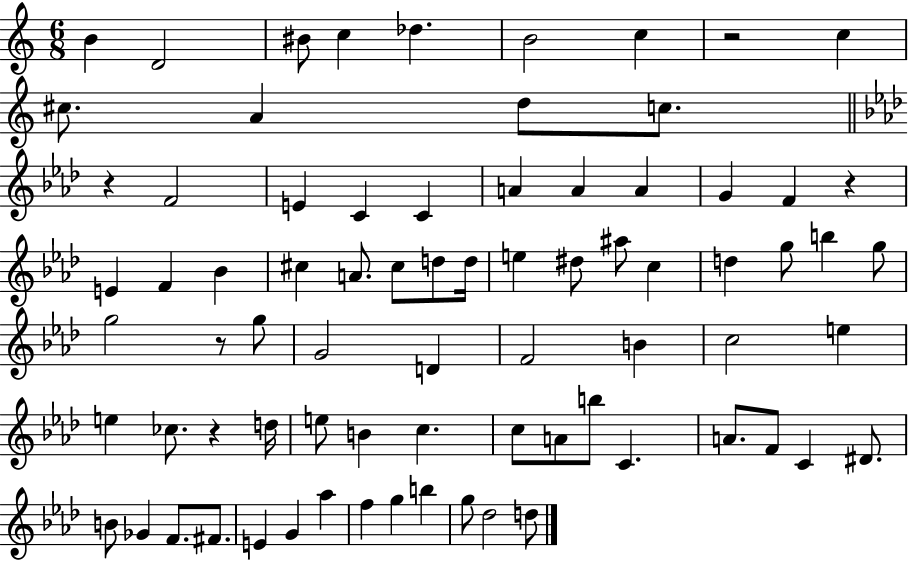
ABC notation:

X:1
T:
M:6/8
L:1/8
K:C
B2 D4 | ^B c2 _d3 | B4 c2 | z4 c2 |
^c3/2 A2 d =c3/2 ||
K:Fm
z2 F4 | =E2 C2 C2 | =A2 =A2 =A2 | G2 F2 z2 |
=E2 F2 B2 | ^c2 =A3/2 ^c =d =d/2 | =e2 ^d ^a c2 | =d2 g =b2 g |
g4 z g | G4 =D2 | F4 =B2 | c4 =e2 |
=e2 _c3/2 z2 =d/2 | =e =B2 c3 | c =A =b C3 | =A3/2 F C2 ^D3/2 |
=B _G2 F3/2 ^F3/2 | =E2 G2 a2 | f2 g2 =b2 | g d4 =d |]